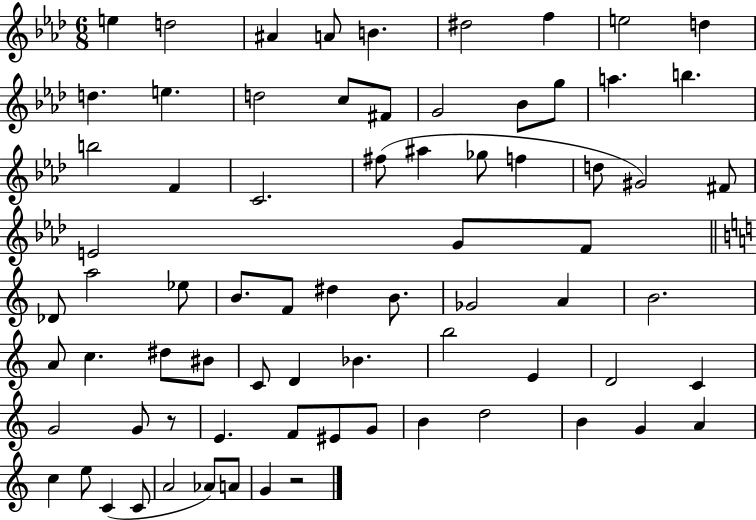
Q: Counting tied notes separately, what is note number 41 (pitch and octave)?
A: A4